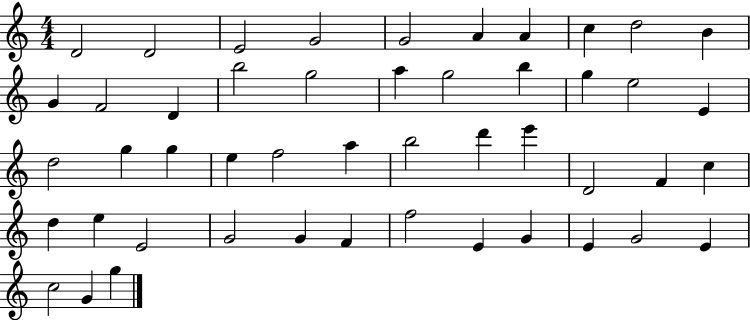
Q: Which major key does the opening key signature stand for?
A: C major